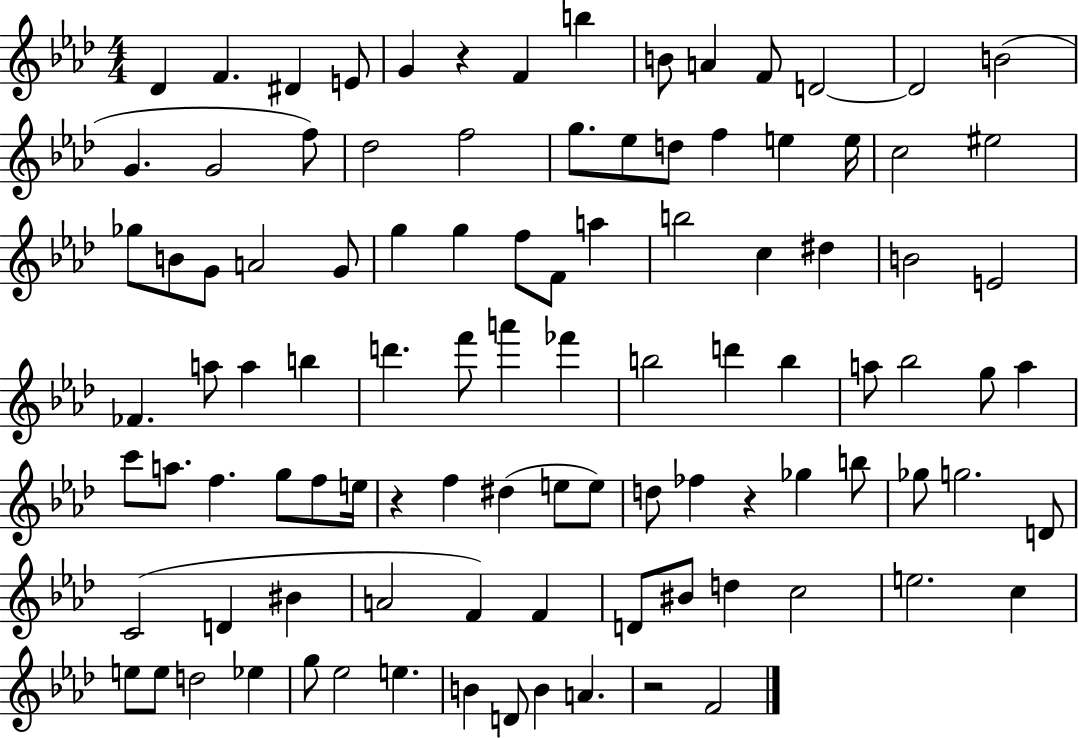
{
  \clef treble
  \numericTimeSignature
  \time 4/4
  \key aes \major
  des'4 f'4. dis'4 e'8 | g'4 r4 f'4 b''4 | b'8 a'4 f'8 d'2~ | d'2 b'2( | \break g'4. g'2 f''8) | des''2 f''2 | g''8. ees''8 d''8 f''4 e''4 e''16 | c''2 eis''2 | \break ges''8 b'8 g'8 a'2 g'8 | g''4 g''4 f''8 f'8 a''4 | b''2 c''4 dis''4 | b'2 e'2 | \break fes'4. a''8 a''4 b''4 | d'''4. f'''8 a'''4 fes'''4 | b''2 d'''4 b''4 | a''8 bes''2 g''8 a''4 | \break c'''8 a''8. f''4. g''8 f''8 e''16 | r4 f''4 dis''4( e''8 e''8) | d''8 fes''4 r4 ges''4 b''8 | ges''8 g''2. d'8 | \break c'2( d'4 bis'4 | a'2 f'4) f'4 | d'8 bis'8 d''4 c''2 | e''2. c''4 | \break e''8 e''8 d''2 ees''4 | g''8 ees''2 e''4. | b'4 d'8 b'4 a'4. | r2 f'2 | \break \bar "|."
}